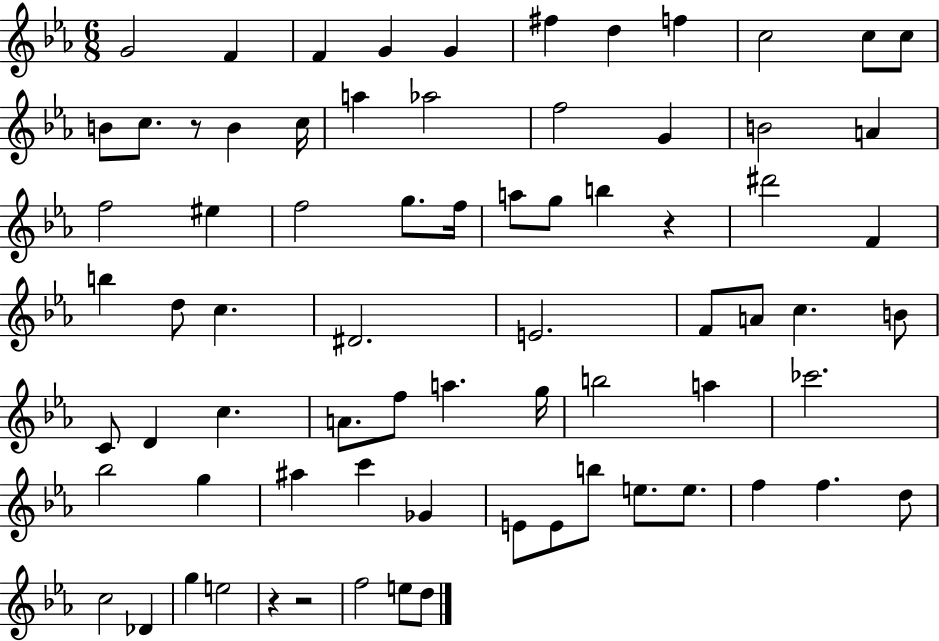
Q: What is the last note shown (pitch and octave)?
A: D5